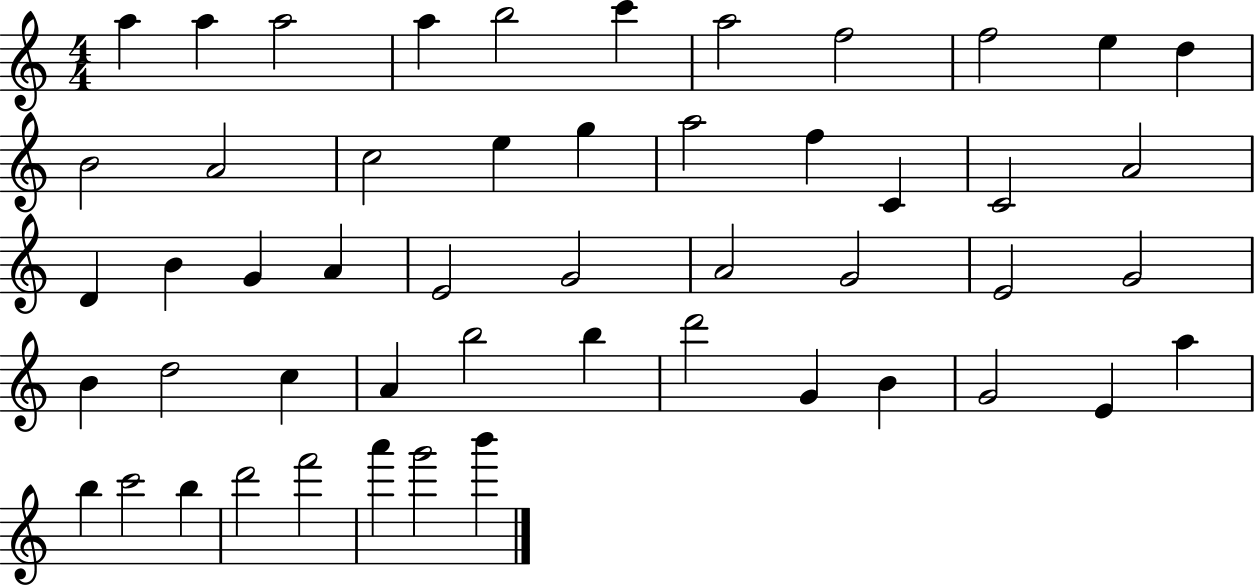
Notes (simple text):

A5/q A5/q A5/h A5/q B5/h C6/q A5/h F5/h F5/h E5/q D5/q B4/h A4/h C5/h E5/q G5/q A5/h F5/q C4/q C4/h A4/h D4/q B4/q G4/q A4/q E4/h G4/h A4/h G4/h E4/h G4/h B4/q D5/h C5/q A4/q B5/h B5/q D6/h G4/q B4/q G4/h E4/q A5/q B5/q C6/h B5/q D6/h F6/h A6/q G6/h B6/q